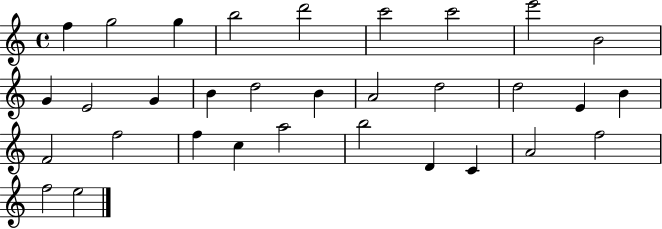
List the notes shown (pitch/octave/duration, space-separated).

F5/q G5/h G5/q B5/h D6/h C6/h C6/h E6/h B4/h G4/q E4/h G4/q B4/q D5/h B4/q A4/h D5/h D5/h E4/q B4/q F4/h F5/h F5/q C5/q A5/h B5/h D4/q C4/q A4/h F5/h F5/h E5/h